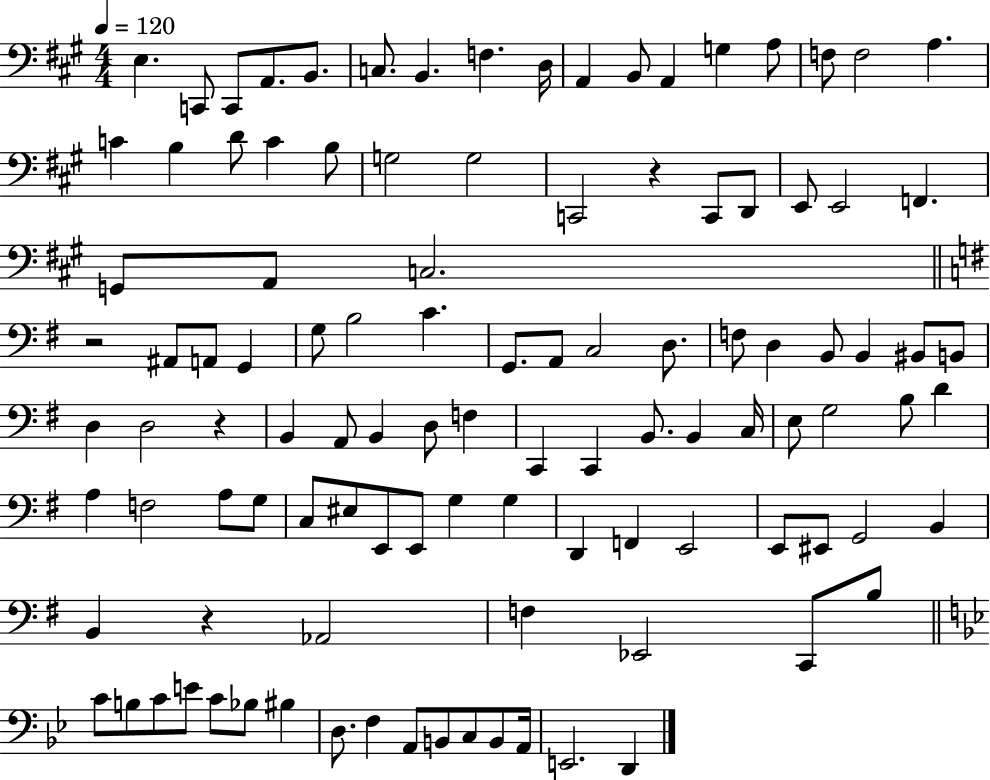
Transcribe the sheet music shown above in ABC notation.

X:1
T:
M:4/4
L:1/8
Q:1/4=120
K:A clef=bass
E,3 =C,, =C,, A,,3/2 B,,3/2 | =C,3/2 B,,3 =F,3 D,/2 | A,,2 B,, A,,2 =G,2 A, | =F, =F,4 A,3 |
=C2 B,2 D =C2 B, | =G,4 =G,4 | =C,,4 z2 =C,, D,, | E,, E,,4 =F,,3 |
=G,, A,, =C,6 ||
K:Em clef=bass
z4 ^A,, =A,, G,,2 | G, B,4 C3 | G,,3/2 A,, C,4 D,3/2 | =F, D,2 B,, B,,2 ^B,, =B,, |
D,2 D,4 z2 | B,,2 A,, B,,2 D, =F,2 | C,,2 C,,2 B,,3/2 B,,2 C,/2 | E, G,4 B, D2 |
A,2 =F,4 A, G, | C, ^E, =E,, =E,, G,2 G,2 | D,,2 =F,,2 E,,4 | E,, ^E,, G,,4 B,,2 |
B,,2 z2 _A,,4 | =F,2 _E,,4 C,, B, ||
K:Bb clef=bass
C =B, C =E C _B, ^B,2 | D,3/2 F,2 A,, =B,, C, =B,, A,,/2 | =E,,6 D,,2 |]